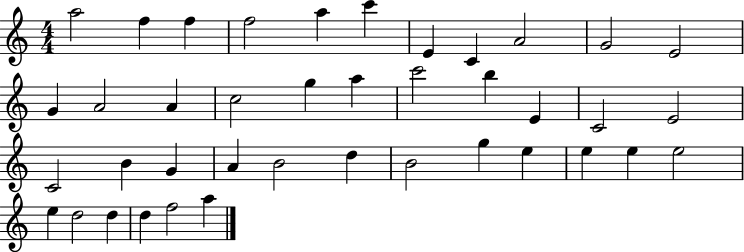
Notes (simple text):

A5/h F5/q F5/q F5/h A5/q C6/q E4/q C4/q A4/h G4/h E4/h G4/q A4/h A4/q C5/h G5/q A5/q C6/h B5/q E4/q C4/h E4/h C4/h B4/q G4/q A4/q B4/h D5/q B4/h G5/q E5/q E5/q E5/q E5/h E5/q D5/h D5/q D5/q F5/h A5/q